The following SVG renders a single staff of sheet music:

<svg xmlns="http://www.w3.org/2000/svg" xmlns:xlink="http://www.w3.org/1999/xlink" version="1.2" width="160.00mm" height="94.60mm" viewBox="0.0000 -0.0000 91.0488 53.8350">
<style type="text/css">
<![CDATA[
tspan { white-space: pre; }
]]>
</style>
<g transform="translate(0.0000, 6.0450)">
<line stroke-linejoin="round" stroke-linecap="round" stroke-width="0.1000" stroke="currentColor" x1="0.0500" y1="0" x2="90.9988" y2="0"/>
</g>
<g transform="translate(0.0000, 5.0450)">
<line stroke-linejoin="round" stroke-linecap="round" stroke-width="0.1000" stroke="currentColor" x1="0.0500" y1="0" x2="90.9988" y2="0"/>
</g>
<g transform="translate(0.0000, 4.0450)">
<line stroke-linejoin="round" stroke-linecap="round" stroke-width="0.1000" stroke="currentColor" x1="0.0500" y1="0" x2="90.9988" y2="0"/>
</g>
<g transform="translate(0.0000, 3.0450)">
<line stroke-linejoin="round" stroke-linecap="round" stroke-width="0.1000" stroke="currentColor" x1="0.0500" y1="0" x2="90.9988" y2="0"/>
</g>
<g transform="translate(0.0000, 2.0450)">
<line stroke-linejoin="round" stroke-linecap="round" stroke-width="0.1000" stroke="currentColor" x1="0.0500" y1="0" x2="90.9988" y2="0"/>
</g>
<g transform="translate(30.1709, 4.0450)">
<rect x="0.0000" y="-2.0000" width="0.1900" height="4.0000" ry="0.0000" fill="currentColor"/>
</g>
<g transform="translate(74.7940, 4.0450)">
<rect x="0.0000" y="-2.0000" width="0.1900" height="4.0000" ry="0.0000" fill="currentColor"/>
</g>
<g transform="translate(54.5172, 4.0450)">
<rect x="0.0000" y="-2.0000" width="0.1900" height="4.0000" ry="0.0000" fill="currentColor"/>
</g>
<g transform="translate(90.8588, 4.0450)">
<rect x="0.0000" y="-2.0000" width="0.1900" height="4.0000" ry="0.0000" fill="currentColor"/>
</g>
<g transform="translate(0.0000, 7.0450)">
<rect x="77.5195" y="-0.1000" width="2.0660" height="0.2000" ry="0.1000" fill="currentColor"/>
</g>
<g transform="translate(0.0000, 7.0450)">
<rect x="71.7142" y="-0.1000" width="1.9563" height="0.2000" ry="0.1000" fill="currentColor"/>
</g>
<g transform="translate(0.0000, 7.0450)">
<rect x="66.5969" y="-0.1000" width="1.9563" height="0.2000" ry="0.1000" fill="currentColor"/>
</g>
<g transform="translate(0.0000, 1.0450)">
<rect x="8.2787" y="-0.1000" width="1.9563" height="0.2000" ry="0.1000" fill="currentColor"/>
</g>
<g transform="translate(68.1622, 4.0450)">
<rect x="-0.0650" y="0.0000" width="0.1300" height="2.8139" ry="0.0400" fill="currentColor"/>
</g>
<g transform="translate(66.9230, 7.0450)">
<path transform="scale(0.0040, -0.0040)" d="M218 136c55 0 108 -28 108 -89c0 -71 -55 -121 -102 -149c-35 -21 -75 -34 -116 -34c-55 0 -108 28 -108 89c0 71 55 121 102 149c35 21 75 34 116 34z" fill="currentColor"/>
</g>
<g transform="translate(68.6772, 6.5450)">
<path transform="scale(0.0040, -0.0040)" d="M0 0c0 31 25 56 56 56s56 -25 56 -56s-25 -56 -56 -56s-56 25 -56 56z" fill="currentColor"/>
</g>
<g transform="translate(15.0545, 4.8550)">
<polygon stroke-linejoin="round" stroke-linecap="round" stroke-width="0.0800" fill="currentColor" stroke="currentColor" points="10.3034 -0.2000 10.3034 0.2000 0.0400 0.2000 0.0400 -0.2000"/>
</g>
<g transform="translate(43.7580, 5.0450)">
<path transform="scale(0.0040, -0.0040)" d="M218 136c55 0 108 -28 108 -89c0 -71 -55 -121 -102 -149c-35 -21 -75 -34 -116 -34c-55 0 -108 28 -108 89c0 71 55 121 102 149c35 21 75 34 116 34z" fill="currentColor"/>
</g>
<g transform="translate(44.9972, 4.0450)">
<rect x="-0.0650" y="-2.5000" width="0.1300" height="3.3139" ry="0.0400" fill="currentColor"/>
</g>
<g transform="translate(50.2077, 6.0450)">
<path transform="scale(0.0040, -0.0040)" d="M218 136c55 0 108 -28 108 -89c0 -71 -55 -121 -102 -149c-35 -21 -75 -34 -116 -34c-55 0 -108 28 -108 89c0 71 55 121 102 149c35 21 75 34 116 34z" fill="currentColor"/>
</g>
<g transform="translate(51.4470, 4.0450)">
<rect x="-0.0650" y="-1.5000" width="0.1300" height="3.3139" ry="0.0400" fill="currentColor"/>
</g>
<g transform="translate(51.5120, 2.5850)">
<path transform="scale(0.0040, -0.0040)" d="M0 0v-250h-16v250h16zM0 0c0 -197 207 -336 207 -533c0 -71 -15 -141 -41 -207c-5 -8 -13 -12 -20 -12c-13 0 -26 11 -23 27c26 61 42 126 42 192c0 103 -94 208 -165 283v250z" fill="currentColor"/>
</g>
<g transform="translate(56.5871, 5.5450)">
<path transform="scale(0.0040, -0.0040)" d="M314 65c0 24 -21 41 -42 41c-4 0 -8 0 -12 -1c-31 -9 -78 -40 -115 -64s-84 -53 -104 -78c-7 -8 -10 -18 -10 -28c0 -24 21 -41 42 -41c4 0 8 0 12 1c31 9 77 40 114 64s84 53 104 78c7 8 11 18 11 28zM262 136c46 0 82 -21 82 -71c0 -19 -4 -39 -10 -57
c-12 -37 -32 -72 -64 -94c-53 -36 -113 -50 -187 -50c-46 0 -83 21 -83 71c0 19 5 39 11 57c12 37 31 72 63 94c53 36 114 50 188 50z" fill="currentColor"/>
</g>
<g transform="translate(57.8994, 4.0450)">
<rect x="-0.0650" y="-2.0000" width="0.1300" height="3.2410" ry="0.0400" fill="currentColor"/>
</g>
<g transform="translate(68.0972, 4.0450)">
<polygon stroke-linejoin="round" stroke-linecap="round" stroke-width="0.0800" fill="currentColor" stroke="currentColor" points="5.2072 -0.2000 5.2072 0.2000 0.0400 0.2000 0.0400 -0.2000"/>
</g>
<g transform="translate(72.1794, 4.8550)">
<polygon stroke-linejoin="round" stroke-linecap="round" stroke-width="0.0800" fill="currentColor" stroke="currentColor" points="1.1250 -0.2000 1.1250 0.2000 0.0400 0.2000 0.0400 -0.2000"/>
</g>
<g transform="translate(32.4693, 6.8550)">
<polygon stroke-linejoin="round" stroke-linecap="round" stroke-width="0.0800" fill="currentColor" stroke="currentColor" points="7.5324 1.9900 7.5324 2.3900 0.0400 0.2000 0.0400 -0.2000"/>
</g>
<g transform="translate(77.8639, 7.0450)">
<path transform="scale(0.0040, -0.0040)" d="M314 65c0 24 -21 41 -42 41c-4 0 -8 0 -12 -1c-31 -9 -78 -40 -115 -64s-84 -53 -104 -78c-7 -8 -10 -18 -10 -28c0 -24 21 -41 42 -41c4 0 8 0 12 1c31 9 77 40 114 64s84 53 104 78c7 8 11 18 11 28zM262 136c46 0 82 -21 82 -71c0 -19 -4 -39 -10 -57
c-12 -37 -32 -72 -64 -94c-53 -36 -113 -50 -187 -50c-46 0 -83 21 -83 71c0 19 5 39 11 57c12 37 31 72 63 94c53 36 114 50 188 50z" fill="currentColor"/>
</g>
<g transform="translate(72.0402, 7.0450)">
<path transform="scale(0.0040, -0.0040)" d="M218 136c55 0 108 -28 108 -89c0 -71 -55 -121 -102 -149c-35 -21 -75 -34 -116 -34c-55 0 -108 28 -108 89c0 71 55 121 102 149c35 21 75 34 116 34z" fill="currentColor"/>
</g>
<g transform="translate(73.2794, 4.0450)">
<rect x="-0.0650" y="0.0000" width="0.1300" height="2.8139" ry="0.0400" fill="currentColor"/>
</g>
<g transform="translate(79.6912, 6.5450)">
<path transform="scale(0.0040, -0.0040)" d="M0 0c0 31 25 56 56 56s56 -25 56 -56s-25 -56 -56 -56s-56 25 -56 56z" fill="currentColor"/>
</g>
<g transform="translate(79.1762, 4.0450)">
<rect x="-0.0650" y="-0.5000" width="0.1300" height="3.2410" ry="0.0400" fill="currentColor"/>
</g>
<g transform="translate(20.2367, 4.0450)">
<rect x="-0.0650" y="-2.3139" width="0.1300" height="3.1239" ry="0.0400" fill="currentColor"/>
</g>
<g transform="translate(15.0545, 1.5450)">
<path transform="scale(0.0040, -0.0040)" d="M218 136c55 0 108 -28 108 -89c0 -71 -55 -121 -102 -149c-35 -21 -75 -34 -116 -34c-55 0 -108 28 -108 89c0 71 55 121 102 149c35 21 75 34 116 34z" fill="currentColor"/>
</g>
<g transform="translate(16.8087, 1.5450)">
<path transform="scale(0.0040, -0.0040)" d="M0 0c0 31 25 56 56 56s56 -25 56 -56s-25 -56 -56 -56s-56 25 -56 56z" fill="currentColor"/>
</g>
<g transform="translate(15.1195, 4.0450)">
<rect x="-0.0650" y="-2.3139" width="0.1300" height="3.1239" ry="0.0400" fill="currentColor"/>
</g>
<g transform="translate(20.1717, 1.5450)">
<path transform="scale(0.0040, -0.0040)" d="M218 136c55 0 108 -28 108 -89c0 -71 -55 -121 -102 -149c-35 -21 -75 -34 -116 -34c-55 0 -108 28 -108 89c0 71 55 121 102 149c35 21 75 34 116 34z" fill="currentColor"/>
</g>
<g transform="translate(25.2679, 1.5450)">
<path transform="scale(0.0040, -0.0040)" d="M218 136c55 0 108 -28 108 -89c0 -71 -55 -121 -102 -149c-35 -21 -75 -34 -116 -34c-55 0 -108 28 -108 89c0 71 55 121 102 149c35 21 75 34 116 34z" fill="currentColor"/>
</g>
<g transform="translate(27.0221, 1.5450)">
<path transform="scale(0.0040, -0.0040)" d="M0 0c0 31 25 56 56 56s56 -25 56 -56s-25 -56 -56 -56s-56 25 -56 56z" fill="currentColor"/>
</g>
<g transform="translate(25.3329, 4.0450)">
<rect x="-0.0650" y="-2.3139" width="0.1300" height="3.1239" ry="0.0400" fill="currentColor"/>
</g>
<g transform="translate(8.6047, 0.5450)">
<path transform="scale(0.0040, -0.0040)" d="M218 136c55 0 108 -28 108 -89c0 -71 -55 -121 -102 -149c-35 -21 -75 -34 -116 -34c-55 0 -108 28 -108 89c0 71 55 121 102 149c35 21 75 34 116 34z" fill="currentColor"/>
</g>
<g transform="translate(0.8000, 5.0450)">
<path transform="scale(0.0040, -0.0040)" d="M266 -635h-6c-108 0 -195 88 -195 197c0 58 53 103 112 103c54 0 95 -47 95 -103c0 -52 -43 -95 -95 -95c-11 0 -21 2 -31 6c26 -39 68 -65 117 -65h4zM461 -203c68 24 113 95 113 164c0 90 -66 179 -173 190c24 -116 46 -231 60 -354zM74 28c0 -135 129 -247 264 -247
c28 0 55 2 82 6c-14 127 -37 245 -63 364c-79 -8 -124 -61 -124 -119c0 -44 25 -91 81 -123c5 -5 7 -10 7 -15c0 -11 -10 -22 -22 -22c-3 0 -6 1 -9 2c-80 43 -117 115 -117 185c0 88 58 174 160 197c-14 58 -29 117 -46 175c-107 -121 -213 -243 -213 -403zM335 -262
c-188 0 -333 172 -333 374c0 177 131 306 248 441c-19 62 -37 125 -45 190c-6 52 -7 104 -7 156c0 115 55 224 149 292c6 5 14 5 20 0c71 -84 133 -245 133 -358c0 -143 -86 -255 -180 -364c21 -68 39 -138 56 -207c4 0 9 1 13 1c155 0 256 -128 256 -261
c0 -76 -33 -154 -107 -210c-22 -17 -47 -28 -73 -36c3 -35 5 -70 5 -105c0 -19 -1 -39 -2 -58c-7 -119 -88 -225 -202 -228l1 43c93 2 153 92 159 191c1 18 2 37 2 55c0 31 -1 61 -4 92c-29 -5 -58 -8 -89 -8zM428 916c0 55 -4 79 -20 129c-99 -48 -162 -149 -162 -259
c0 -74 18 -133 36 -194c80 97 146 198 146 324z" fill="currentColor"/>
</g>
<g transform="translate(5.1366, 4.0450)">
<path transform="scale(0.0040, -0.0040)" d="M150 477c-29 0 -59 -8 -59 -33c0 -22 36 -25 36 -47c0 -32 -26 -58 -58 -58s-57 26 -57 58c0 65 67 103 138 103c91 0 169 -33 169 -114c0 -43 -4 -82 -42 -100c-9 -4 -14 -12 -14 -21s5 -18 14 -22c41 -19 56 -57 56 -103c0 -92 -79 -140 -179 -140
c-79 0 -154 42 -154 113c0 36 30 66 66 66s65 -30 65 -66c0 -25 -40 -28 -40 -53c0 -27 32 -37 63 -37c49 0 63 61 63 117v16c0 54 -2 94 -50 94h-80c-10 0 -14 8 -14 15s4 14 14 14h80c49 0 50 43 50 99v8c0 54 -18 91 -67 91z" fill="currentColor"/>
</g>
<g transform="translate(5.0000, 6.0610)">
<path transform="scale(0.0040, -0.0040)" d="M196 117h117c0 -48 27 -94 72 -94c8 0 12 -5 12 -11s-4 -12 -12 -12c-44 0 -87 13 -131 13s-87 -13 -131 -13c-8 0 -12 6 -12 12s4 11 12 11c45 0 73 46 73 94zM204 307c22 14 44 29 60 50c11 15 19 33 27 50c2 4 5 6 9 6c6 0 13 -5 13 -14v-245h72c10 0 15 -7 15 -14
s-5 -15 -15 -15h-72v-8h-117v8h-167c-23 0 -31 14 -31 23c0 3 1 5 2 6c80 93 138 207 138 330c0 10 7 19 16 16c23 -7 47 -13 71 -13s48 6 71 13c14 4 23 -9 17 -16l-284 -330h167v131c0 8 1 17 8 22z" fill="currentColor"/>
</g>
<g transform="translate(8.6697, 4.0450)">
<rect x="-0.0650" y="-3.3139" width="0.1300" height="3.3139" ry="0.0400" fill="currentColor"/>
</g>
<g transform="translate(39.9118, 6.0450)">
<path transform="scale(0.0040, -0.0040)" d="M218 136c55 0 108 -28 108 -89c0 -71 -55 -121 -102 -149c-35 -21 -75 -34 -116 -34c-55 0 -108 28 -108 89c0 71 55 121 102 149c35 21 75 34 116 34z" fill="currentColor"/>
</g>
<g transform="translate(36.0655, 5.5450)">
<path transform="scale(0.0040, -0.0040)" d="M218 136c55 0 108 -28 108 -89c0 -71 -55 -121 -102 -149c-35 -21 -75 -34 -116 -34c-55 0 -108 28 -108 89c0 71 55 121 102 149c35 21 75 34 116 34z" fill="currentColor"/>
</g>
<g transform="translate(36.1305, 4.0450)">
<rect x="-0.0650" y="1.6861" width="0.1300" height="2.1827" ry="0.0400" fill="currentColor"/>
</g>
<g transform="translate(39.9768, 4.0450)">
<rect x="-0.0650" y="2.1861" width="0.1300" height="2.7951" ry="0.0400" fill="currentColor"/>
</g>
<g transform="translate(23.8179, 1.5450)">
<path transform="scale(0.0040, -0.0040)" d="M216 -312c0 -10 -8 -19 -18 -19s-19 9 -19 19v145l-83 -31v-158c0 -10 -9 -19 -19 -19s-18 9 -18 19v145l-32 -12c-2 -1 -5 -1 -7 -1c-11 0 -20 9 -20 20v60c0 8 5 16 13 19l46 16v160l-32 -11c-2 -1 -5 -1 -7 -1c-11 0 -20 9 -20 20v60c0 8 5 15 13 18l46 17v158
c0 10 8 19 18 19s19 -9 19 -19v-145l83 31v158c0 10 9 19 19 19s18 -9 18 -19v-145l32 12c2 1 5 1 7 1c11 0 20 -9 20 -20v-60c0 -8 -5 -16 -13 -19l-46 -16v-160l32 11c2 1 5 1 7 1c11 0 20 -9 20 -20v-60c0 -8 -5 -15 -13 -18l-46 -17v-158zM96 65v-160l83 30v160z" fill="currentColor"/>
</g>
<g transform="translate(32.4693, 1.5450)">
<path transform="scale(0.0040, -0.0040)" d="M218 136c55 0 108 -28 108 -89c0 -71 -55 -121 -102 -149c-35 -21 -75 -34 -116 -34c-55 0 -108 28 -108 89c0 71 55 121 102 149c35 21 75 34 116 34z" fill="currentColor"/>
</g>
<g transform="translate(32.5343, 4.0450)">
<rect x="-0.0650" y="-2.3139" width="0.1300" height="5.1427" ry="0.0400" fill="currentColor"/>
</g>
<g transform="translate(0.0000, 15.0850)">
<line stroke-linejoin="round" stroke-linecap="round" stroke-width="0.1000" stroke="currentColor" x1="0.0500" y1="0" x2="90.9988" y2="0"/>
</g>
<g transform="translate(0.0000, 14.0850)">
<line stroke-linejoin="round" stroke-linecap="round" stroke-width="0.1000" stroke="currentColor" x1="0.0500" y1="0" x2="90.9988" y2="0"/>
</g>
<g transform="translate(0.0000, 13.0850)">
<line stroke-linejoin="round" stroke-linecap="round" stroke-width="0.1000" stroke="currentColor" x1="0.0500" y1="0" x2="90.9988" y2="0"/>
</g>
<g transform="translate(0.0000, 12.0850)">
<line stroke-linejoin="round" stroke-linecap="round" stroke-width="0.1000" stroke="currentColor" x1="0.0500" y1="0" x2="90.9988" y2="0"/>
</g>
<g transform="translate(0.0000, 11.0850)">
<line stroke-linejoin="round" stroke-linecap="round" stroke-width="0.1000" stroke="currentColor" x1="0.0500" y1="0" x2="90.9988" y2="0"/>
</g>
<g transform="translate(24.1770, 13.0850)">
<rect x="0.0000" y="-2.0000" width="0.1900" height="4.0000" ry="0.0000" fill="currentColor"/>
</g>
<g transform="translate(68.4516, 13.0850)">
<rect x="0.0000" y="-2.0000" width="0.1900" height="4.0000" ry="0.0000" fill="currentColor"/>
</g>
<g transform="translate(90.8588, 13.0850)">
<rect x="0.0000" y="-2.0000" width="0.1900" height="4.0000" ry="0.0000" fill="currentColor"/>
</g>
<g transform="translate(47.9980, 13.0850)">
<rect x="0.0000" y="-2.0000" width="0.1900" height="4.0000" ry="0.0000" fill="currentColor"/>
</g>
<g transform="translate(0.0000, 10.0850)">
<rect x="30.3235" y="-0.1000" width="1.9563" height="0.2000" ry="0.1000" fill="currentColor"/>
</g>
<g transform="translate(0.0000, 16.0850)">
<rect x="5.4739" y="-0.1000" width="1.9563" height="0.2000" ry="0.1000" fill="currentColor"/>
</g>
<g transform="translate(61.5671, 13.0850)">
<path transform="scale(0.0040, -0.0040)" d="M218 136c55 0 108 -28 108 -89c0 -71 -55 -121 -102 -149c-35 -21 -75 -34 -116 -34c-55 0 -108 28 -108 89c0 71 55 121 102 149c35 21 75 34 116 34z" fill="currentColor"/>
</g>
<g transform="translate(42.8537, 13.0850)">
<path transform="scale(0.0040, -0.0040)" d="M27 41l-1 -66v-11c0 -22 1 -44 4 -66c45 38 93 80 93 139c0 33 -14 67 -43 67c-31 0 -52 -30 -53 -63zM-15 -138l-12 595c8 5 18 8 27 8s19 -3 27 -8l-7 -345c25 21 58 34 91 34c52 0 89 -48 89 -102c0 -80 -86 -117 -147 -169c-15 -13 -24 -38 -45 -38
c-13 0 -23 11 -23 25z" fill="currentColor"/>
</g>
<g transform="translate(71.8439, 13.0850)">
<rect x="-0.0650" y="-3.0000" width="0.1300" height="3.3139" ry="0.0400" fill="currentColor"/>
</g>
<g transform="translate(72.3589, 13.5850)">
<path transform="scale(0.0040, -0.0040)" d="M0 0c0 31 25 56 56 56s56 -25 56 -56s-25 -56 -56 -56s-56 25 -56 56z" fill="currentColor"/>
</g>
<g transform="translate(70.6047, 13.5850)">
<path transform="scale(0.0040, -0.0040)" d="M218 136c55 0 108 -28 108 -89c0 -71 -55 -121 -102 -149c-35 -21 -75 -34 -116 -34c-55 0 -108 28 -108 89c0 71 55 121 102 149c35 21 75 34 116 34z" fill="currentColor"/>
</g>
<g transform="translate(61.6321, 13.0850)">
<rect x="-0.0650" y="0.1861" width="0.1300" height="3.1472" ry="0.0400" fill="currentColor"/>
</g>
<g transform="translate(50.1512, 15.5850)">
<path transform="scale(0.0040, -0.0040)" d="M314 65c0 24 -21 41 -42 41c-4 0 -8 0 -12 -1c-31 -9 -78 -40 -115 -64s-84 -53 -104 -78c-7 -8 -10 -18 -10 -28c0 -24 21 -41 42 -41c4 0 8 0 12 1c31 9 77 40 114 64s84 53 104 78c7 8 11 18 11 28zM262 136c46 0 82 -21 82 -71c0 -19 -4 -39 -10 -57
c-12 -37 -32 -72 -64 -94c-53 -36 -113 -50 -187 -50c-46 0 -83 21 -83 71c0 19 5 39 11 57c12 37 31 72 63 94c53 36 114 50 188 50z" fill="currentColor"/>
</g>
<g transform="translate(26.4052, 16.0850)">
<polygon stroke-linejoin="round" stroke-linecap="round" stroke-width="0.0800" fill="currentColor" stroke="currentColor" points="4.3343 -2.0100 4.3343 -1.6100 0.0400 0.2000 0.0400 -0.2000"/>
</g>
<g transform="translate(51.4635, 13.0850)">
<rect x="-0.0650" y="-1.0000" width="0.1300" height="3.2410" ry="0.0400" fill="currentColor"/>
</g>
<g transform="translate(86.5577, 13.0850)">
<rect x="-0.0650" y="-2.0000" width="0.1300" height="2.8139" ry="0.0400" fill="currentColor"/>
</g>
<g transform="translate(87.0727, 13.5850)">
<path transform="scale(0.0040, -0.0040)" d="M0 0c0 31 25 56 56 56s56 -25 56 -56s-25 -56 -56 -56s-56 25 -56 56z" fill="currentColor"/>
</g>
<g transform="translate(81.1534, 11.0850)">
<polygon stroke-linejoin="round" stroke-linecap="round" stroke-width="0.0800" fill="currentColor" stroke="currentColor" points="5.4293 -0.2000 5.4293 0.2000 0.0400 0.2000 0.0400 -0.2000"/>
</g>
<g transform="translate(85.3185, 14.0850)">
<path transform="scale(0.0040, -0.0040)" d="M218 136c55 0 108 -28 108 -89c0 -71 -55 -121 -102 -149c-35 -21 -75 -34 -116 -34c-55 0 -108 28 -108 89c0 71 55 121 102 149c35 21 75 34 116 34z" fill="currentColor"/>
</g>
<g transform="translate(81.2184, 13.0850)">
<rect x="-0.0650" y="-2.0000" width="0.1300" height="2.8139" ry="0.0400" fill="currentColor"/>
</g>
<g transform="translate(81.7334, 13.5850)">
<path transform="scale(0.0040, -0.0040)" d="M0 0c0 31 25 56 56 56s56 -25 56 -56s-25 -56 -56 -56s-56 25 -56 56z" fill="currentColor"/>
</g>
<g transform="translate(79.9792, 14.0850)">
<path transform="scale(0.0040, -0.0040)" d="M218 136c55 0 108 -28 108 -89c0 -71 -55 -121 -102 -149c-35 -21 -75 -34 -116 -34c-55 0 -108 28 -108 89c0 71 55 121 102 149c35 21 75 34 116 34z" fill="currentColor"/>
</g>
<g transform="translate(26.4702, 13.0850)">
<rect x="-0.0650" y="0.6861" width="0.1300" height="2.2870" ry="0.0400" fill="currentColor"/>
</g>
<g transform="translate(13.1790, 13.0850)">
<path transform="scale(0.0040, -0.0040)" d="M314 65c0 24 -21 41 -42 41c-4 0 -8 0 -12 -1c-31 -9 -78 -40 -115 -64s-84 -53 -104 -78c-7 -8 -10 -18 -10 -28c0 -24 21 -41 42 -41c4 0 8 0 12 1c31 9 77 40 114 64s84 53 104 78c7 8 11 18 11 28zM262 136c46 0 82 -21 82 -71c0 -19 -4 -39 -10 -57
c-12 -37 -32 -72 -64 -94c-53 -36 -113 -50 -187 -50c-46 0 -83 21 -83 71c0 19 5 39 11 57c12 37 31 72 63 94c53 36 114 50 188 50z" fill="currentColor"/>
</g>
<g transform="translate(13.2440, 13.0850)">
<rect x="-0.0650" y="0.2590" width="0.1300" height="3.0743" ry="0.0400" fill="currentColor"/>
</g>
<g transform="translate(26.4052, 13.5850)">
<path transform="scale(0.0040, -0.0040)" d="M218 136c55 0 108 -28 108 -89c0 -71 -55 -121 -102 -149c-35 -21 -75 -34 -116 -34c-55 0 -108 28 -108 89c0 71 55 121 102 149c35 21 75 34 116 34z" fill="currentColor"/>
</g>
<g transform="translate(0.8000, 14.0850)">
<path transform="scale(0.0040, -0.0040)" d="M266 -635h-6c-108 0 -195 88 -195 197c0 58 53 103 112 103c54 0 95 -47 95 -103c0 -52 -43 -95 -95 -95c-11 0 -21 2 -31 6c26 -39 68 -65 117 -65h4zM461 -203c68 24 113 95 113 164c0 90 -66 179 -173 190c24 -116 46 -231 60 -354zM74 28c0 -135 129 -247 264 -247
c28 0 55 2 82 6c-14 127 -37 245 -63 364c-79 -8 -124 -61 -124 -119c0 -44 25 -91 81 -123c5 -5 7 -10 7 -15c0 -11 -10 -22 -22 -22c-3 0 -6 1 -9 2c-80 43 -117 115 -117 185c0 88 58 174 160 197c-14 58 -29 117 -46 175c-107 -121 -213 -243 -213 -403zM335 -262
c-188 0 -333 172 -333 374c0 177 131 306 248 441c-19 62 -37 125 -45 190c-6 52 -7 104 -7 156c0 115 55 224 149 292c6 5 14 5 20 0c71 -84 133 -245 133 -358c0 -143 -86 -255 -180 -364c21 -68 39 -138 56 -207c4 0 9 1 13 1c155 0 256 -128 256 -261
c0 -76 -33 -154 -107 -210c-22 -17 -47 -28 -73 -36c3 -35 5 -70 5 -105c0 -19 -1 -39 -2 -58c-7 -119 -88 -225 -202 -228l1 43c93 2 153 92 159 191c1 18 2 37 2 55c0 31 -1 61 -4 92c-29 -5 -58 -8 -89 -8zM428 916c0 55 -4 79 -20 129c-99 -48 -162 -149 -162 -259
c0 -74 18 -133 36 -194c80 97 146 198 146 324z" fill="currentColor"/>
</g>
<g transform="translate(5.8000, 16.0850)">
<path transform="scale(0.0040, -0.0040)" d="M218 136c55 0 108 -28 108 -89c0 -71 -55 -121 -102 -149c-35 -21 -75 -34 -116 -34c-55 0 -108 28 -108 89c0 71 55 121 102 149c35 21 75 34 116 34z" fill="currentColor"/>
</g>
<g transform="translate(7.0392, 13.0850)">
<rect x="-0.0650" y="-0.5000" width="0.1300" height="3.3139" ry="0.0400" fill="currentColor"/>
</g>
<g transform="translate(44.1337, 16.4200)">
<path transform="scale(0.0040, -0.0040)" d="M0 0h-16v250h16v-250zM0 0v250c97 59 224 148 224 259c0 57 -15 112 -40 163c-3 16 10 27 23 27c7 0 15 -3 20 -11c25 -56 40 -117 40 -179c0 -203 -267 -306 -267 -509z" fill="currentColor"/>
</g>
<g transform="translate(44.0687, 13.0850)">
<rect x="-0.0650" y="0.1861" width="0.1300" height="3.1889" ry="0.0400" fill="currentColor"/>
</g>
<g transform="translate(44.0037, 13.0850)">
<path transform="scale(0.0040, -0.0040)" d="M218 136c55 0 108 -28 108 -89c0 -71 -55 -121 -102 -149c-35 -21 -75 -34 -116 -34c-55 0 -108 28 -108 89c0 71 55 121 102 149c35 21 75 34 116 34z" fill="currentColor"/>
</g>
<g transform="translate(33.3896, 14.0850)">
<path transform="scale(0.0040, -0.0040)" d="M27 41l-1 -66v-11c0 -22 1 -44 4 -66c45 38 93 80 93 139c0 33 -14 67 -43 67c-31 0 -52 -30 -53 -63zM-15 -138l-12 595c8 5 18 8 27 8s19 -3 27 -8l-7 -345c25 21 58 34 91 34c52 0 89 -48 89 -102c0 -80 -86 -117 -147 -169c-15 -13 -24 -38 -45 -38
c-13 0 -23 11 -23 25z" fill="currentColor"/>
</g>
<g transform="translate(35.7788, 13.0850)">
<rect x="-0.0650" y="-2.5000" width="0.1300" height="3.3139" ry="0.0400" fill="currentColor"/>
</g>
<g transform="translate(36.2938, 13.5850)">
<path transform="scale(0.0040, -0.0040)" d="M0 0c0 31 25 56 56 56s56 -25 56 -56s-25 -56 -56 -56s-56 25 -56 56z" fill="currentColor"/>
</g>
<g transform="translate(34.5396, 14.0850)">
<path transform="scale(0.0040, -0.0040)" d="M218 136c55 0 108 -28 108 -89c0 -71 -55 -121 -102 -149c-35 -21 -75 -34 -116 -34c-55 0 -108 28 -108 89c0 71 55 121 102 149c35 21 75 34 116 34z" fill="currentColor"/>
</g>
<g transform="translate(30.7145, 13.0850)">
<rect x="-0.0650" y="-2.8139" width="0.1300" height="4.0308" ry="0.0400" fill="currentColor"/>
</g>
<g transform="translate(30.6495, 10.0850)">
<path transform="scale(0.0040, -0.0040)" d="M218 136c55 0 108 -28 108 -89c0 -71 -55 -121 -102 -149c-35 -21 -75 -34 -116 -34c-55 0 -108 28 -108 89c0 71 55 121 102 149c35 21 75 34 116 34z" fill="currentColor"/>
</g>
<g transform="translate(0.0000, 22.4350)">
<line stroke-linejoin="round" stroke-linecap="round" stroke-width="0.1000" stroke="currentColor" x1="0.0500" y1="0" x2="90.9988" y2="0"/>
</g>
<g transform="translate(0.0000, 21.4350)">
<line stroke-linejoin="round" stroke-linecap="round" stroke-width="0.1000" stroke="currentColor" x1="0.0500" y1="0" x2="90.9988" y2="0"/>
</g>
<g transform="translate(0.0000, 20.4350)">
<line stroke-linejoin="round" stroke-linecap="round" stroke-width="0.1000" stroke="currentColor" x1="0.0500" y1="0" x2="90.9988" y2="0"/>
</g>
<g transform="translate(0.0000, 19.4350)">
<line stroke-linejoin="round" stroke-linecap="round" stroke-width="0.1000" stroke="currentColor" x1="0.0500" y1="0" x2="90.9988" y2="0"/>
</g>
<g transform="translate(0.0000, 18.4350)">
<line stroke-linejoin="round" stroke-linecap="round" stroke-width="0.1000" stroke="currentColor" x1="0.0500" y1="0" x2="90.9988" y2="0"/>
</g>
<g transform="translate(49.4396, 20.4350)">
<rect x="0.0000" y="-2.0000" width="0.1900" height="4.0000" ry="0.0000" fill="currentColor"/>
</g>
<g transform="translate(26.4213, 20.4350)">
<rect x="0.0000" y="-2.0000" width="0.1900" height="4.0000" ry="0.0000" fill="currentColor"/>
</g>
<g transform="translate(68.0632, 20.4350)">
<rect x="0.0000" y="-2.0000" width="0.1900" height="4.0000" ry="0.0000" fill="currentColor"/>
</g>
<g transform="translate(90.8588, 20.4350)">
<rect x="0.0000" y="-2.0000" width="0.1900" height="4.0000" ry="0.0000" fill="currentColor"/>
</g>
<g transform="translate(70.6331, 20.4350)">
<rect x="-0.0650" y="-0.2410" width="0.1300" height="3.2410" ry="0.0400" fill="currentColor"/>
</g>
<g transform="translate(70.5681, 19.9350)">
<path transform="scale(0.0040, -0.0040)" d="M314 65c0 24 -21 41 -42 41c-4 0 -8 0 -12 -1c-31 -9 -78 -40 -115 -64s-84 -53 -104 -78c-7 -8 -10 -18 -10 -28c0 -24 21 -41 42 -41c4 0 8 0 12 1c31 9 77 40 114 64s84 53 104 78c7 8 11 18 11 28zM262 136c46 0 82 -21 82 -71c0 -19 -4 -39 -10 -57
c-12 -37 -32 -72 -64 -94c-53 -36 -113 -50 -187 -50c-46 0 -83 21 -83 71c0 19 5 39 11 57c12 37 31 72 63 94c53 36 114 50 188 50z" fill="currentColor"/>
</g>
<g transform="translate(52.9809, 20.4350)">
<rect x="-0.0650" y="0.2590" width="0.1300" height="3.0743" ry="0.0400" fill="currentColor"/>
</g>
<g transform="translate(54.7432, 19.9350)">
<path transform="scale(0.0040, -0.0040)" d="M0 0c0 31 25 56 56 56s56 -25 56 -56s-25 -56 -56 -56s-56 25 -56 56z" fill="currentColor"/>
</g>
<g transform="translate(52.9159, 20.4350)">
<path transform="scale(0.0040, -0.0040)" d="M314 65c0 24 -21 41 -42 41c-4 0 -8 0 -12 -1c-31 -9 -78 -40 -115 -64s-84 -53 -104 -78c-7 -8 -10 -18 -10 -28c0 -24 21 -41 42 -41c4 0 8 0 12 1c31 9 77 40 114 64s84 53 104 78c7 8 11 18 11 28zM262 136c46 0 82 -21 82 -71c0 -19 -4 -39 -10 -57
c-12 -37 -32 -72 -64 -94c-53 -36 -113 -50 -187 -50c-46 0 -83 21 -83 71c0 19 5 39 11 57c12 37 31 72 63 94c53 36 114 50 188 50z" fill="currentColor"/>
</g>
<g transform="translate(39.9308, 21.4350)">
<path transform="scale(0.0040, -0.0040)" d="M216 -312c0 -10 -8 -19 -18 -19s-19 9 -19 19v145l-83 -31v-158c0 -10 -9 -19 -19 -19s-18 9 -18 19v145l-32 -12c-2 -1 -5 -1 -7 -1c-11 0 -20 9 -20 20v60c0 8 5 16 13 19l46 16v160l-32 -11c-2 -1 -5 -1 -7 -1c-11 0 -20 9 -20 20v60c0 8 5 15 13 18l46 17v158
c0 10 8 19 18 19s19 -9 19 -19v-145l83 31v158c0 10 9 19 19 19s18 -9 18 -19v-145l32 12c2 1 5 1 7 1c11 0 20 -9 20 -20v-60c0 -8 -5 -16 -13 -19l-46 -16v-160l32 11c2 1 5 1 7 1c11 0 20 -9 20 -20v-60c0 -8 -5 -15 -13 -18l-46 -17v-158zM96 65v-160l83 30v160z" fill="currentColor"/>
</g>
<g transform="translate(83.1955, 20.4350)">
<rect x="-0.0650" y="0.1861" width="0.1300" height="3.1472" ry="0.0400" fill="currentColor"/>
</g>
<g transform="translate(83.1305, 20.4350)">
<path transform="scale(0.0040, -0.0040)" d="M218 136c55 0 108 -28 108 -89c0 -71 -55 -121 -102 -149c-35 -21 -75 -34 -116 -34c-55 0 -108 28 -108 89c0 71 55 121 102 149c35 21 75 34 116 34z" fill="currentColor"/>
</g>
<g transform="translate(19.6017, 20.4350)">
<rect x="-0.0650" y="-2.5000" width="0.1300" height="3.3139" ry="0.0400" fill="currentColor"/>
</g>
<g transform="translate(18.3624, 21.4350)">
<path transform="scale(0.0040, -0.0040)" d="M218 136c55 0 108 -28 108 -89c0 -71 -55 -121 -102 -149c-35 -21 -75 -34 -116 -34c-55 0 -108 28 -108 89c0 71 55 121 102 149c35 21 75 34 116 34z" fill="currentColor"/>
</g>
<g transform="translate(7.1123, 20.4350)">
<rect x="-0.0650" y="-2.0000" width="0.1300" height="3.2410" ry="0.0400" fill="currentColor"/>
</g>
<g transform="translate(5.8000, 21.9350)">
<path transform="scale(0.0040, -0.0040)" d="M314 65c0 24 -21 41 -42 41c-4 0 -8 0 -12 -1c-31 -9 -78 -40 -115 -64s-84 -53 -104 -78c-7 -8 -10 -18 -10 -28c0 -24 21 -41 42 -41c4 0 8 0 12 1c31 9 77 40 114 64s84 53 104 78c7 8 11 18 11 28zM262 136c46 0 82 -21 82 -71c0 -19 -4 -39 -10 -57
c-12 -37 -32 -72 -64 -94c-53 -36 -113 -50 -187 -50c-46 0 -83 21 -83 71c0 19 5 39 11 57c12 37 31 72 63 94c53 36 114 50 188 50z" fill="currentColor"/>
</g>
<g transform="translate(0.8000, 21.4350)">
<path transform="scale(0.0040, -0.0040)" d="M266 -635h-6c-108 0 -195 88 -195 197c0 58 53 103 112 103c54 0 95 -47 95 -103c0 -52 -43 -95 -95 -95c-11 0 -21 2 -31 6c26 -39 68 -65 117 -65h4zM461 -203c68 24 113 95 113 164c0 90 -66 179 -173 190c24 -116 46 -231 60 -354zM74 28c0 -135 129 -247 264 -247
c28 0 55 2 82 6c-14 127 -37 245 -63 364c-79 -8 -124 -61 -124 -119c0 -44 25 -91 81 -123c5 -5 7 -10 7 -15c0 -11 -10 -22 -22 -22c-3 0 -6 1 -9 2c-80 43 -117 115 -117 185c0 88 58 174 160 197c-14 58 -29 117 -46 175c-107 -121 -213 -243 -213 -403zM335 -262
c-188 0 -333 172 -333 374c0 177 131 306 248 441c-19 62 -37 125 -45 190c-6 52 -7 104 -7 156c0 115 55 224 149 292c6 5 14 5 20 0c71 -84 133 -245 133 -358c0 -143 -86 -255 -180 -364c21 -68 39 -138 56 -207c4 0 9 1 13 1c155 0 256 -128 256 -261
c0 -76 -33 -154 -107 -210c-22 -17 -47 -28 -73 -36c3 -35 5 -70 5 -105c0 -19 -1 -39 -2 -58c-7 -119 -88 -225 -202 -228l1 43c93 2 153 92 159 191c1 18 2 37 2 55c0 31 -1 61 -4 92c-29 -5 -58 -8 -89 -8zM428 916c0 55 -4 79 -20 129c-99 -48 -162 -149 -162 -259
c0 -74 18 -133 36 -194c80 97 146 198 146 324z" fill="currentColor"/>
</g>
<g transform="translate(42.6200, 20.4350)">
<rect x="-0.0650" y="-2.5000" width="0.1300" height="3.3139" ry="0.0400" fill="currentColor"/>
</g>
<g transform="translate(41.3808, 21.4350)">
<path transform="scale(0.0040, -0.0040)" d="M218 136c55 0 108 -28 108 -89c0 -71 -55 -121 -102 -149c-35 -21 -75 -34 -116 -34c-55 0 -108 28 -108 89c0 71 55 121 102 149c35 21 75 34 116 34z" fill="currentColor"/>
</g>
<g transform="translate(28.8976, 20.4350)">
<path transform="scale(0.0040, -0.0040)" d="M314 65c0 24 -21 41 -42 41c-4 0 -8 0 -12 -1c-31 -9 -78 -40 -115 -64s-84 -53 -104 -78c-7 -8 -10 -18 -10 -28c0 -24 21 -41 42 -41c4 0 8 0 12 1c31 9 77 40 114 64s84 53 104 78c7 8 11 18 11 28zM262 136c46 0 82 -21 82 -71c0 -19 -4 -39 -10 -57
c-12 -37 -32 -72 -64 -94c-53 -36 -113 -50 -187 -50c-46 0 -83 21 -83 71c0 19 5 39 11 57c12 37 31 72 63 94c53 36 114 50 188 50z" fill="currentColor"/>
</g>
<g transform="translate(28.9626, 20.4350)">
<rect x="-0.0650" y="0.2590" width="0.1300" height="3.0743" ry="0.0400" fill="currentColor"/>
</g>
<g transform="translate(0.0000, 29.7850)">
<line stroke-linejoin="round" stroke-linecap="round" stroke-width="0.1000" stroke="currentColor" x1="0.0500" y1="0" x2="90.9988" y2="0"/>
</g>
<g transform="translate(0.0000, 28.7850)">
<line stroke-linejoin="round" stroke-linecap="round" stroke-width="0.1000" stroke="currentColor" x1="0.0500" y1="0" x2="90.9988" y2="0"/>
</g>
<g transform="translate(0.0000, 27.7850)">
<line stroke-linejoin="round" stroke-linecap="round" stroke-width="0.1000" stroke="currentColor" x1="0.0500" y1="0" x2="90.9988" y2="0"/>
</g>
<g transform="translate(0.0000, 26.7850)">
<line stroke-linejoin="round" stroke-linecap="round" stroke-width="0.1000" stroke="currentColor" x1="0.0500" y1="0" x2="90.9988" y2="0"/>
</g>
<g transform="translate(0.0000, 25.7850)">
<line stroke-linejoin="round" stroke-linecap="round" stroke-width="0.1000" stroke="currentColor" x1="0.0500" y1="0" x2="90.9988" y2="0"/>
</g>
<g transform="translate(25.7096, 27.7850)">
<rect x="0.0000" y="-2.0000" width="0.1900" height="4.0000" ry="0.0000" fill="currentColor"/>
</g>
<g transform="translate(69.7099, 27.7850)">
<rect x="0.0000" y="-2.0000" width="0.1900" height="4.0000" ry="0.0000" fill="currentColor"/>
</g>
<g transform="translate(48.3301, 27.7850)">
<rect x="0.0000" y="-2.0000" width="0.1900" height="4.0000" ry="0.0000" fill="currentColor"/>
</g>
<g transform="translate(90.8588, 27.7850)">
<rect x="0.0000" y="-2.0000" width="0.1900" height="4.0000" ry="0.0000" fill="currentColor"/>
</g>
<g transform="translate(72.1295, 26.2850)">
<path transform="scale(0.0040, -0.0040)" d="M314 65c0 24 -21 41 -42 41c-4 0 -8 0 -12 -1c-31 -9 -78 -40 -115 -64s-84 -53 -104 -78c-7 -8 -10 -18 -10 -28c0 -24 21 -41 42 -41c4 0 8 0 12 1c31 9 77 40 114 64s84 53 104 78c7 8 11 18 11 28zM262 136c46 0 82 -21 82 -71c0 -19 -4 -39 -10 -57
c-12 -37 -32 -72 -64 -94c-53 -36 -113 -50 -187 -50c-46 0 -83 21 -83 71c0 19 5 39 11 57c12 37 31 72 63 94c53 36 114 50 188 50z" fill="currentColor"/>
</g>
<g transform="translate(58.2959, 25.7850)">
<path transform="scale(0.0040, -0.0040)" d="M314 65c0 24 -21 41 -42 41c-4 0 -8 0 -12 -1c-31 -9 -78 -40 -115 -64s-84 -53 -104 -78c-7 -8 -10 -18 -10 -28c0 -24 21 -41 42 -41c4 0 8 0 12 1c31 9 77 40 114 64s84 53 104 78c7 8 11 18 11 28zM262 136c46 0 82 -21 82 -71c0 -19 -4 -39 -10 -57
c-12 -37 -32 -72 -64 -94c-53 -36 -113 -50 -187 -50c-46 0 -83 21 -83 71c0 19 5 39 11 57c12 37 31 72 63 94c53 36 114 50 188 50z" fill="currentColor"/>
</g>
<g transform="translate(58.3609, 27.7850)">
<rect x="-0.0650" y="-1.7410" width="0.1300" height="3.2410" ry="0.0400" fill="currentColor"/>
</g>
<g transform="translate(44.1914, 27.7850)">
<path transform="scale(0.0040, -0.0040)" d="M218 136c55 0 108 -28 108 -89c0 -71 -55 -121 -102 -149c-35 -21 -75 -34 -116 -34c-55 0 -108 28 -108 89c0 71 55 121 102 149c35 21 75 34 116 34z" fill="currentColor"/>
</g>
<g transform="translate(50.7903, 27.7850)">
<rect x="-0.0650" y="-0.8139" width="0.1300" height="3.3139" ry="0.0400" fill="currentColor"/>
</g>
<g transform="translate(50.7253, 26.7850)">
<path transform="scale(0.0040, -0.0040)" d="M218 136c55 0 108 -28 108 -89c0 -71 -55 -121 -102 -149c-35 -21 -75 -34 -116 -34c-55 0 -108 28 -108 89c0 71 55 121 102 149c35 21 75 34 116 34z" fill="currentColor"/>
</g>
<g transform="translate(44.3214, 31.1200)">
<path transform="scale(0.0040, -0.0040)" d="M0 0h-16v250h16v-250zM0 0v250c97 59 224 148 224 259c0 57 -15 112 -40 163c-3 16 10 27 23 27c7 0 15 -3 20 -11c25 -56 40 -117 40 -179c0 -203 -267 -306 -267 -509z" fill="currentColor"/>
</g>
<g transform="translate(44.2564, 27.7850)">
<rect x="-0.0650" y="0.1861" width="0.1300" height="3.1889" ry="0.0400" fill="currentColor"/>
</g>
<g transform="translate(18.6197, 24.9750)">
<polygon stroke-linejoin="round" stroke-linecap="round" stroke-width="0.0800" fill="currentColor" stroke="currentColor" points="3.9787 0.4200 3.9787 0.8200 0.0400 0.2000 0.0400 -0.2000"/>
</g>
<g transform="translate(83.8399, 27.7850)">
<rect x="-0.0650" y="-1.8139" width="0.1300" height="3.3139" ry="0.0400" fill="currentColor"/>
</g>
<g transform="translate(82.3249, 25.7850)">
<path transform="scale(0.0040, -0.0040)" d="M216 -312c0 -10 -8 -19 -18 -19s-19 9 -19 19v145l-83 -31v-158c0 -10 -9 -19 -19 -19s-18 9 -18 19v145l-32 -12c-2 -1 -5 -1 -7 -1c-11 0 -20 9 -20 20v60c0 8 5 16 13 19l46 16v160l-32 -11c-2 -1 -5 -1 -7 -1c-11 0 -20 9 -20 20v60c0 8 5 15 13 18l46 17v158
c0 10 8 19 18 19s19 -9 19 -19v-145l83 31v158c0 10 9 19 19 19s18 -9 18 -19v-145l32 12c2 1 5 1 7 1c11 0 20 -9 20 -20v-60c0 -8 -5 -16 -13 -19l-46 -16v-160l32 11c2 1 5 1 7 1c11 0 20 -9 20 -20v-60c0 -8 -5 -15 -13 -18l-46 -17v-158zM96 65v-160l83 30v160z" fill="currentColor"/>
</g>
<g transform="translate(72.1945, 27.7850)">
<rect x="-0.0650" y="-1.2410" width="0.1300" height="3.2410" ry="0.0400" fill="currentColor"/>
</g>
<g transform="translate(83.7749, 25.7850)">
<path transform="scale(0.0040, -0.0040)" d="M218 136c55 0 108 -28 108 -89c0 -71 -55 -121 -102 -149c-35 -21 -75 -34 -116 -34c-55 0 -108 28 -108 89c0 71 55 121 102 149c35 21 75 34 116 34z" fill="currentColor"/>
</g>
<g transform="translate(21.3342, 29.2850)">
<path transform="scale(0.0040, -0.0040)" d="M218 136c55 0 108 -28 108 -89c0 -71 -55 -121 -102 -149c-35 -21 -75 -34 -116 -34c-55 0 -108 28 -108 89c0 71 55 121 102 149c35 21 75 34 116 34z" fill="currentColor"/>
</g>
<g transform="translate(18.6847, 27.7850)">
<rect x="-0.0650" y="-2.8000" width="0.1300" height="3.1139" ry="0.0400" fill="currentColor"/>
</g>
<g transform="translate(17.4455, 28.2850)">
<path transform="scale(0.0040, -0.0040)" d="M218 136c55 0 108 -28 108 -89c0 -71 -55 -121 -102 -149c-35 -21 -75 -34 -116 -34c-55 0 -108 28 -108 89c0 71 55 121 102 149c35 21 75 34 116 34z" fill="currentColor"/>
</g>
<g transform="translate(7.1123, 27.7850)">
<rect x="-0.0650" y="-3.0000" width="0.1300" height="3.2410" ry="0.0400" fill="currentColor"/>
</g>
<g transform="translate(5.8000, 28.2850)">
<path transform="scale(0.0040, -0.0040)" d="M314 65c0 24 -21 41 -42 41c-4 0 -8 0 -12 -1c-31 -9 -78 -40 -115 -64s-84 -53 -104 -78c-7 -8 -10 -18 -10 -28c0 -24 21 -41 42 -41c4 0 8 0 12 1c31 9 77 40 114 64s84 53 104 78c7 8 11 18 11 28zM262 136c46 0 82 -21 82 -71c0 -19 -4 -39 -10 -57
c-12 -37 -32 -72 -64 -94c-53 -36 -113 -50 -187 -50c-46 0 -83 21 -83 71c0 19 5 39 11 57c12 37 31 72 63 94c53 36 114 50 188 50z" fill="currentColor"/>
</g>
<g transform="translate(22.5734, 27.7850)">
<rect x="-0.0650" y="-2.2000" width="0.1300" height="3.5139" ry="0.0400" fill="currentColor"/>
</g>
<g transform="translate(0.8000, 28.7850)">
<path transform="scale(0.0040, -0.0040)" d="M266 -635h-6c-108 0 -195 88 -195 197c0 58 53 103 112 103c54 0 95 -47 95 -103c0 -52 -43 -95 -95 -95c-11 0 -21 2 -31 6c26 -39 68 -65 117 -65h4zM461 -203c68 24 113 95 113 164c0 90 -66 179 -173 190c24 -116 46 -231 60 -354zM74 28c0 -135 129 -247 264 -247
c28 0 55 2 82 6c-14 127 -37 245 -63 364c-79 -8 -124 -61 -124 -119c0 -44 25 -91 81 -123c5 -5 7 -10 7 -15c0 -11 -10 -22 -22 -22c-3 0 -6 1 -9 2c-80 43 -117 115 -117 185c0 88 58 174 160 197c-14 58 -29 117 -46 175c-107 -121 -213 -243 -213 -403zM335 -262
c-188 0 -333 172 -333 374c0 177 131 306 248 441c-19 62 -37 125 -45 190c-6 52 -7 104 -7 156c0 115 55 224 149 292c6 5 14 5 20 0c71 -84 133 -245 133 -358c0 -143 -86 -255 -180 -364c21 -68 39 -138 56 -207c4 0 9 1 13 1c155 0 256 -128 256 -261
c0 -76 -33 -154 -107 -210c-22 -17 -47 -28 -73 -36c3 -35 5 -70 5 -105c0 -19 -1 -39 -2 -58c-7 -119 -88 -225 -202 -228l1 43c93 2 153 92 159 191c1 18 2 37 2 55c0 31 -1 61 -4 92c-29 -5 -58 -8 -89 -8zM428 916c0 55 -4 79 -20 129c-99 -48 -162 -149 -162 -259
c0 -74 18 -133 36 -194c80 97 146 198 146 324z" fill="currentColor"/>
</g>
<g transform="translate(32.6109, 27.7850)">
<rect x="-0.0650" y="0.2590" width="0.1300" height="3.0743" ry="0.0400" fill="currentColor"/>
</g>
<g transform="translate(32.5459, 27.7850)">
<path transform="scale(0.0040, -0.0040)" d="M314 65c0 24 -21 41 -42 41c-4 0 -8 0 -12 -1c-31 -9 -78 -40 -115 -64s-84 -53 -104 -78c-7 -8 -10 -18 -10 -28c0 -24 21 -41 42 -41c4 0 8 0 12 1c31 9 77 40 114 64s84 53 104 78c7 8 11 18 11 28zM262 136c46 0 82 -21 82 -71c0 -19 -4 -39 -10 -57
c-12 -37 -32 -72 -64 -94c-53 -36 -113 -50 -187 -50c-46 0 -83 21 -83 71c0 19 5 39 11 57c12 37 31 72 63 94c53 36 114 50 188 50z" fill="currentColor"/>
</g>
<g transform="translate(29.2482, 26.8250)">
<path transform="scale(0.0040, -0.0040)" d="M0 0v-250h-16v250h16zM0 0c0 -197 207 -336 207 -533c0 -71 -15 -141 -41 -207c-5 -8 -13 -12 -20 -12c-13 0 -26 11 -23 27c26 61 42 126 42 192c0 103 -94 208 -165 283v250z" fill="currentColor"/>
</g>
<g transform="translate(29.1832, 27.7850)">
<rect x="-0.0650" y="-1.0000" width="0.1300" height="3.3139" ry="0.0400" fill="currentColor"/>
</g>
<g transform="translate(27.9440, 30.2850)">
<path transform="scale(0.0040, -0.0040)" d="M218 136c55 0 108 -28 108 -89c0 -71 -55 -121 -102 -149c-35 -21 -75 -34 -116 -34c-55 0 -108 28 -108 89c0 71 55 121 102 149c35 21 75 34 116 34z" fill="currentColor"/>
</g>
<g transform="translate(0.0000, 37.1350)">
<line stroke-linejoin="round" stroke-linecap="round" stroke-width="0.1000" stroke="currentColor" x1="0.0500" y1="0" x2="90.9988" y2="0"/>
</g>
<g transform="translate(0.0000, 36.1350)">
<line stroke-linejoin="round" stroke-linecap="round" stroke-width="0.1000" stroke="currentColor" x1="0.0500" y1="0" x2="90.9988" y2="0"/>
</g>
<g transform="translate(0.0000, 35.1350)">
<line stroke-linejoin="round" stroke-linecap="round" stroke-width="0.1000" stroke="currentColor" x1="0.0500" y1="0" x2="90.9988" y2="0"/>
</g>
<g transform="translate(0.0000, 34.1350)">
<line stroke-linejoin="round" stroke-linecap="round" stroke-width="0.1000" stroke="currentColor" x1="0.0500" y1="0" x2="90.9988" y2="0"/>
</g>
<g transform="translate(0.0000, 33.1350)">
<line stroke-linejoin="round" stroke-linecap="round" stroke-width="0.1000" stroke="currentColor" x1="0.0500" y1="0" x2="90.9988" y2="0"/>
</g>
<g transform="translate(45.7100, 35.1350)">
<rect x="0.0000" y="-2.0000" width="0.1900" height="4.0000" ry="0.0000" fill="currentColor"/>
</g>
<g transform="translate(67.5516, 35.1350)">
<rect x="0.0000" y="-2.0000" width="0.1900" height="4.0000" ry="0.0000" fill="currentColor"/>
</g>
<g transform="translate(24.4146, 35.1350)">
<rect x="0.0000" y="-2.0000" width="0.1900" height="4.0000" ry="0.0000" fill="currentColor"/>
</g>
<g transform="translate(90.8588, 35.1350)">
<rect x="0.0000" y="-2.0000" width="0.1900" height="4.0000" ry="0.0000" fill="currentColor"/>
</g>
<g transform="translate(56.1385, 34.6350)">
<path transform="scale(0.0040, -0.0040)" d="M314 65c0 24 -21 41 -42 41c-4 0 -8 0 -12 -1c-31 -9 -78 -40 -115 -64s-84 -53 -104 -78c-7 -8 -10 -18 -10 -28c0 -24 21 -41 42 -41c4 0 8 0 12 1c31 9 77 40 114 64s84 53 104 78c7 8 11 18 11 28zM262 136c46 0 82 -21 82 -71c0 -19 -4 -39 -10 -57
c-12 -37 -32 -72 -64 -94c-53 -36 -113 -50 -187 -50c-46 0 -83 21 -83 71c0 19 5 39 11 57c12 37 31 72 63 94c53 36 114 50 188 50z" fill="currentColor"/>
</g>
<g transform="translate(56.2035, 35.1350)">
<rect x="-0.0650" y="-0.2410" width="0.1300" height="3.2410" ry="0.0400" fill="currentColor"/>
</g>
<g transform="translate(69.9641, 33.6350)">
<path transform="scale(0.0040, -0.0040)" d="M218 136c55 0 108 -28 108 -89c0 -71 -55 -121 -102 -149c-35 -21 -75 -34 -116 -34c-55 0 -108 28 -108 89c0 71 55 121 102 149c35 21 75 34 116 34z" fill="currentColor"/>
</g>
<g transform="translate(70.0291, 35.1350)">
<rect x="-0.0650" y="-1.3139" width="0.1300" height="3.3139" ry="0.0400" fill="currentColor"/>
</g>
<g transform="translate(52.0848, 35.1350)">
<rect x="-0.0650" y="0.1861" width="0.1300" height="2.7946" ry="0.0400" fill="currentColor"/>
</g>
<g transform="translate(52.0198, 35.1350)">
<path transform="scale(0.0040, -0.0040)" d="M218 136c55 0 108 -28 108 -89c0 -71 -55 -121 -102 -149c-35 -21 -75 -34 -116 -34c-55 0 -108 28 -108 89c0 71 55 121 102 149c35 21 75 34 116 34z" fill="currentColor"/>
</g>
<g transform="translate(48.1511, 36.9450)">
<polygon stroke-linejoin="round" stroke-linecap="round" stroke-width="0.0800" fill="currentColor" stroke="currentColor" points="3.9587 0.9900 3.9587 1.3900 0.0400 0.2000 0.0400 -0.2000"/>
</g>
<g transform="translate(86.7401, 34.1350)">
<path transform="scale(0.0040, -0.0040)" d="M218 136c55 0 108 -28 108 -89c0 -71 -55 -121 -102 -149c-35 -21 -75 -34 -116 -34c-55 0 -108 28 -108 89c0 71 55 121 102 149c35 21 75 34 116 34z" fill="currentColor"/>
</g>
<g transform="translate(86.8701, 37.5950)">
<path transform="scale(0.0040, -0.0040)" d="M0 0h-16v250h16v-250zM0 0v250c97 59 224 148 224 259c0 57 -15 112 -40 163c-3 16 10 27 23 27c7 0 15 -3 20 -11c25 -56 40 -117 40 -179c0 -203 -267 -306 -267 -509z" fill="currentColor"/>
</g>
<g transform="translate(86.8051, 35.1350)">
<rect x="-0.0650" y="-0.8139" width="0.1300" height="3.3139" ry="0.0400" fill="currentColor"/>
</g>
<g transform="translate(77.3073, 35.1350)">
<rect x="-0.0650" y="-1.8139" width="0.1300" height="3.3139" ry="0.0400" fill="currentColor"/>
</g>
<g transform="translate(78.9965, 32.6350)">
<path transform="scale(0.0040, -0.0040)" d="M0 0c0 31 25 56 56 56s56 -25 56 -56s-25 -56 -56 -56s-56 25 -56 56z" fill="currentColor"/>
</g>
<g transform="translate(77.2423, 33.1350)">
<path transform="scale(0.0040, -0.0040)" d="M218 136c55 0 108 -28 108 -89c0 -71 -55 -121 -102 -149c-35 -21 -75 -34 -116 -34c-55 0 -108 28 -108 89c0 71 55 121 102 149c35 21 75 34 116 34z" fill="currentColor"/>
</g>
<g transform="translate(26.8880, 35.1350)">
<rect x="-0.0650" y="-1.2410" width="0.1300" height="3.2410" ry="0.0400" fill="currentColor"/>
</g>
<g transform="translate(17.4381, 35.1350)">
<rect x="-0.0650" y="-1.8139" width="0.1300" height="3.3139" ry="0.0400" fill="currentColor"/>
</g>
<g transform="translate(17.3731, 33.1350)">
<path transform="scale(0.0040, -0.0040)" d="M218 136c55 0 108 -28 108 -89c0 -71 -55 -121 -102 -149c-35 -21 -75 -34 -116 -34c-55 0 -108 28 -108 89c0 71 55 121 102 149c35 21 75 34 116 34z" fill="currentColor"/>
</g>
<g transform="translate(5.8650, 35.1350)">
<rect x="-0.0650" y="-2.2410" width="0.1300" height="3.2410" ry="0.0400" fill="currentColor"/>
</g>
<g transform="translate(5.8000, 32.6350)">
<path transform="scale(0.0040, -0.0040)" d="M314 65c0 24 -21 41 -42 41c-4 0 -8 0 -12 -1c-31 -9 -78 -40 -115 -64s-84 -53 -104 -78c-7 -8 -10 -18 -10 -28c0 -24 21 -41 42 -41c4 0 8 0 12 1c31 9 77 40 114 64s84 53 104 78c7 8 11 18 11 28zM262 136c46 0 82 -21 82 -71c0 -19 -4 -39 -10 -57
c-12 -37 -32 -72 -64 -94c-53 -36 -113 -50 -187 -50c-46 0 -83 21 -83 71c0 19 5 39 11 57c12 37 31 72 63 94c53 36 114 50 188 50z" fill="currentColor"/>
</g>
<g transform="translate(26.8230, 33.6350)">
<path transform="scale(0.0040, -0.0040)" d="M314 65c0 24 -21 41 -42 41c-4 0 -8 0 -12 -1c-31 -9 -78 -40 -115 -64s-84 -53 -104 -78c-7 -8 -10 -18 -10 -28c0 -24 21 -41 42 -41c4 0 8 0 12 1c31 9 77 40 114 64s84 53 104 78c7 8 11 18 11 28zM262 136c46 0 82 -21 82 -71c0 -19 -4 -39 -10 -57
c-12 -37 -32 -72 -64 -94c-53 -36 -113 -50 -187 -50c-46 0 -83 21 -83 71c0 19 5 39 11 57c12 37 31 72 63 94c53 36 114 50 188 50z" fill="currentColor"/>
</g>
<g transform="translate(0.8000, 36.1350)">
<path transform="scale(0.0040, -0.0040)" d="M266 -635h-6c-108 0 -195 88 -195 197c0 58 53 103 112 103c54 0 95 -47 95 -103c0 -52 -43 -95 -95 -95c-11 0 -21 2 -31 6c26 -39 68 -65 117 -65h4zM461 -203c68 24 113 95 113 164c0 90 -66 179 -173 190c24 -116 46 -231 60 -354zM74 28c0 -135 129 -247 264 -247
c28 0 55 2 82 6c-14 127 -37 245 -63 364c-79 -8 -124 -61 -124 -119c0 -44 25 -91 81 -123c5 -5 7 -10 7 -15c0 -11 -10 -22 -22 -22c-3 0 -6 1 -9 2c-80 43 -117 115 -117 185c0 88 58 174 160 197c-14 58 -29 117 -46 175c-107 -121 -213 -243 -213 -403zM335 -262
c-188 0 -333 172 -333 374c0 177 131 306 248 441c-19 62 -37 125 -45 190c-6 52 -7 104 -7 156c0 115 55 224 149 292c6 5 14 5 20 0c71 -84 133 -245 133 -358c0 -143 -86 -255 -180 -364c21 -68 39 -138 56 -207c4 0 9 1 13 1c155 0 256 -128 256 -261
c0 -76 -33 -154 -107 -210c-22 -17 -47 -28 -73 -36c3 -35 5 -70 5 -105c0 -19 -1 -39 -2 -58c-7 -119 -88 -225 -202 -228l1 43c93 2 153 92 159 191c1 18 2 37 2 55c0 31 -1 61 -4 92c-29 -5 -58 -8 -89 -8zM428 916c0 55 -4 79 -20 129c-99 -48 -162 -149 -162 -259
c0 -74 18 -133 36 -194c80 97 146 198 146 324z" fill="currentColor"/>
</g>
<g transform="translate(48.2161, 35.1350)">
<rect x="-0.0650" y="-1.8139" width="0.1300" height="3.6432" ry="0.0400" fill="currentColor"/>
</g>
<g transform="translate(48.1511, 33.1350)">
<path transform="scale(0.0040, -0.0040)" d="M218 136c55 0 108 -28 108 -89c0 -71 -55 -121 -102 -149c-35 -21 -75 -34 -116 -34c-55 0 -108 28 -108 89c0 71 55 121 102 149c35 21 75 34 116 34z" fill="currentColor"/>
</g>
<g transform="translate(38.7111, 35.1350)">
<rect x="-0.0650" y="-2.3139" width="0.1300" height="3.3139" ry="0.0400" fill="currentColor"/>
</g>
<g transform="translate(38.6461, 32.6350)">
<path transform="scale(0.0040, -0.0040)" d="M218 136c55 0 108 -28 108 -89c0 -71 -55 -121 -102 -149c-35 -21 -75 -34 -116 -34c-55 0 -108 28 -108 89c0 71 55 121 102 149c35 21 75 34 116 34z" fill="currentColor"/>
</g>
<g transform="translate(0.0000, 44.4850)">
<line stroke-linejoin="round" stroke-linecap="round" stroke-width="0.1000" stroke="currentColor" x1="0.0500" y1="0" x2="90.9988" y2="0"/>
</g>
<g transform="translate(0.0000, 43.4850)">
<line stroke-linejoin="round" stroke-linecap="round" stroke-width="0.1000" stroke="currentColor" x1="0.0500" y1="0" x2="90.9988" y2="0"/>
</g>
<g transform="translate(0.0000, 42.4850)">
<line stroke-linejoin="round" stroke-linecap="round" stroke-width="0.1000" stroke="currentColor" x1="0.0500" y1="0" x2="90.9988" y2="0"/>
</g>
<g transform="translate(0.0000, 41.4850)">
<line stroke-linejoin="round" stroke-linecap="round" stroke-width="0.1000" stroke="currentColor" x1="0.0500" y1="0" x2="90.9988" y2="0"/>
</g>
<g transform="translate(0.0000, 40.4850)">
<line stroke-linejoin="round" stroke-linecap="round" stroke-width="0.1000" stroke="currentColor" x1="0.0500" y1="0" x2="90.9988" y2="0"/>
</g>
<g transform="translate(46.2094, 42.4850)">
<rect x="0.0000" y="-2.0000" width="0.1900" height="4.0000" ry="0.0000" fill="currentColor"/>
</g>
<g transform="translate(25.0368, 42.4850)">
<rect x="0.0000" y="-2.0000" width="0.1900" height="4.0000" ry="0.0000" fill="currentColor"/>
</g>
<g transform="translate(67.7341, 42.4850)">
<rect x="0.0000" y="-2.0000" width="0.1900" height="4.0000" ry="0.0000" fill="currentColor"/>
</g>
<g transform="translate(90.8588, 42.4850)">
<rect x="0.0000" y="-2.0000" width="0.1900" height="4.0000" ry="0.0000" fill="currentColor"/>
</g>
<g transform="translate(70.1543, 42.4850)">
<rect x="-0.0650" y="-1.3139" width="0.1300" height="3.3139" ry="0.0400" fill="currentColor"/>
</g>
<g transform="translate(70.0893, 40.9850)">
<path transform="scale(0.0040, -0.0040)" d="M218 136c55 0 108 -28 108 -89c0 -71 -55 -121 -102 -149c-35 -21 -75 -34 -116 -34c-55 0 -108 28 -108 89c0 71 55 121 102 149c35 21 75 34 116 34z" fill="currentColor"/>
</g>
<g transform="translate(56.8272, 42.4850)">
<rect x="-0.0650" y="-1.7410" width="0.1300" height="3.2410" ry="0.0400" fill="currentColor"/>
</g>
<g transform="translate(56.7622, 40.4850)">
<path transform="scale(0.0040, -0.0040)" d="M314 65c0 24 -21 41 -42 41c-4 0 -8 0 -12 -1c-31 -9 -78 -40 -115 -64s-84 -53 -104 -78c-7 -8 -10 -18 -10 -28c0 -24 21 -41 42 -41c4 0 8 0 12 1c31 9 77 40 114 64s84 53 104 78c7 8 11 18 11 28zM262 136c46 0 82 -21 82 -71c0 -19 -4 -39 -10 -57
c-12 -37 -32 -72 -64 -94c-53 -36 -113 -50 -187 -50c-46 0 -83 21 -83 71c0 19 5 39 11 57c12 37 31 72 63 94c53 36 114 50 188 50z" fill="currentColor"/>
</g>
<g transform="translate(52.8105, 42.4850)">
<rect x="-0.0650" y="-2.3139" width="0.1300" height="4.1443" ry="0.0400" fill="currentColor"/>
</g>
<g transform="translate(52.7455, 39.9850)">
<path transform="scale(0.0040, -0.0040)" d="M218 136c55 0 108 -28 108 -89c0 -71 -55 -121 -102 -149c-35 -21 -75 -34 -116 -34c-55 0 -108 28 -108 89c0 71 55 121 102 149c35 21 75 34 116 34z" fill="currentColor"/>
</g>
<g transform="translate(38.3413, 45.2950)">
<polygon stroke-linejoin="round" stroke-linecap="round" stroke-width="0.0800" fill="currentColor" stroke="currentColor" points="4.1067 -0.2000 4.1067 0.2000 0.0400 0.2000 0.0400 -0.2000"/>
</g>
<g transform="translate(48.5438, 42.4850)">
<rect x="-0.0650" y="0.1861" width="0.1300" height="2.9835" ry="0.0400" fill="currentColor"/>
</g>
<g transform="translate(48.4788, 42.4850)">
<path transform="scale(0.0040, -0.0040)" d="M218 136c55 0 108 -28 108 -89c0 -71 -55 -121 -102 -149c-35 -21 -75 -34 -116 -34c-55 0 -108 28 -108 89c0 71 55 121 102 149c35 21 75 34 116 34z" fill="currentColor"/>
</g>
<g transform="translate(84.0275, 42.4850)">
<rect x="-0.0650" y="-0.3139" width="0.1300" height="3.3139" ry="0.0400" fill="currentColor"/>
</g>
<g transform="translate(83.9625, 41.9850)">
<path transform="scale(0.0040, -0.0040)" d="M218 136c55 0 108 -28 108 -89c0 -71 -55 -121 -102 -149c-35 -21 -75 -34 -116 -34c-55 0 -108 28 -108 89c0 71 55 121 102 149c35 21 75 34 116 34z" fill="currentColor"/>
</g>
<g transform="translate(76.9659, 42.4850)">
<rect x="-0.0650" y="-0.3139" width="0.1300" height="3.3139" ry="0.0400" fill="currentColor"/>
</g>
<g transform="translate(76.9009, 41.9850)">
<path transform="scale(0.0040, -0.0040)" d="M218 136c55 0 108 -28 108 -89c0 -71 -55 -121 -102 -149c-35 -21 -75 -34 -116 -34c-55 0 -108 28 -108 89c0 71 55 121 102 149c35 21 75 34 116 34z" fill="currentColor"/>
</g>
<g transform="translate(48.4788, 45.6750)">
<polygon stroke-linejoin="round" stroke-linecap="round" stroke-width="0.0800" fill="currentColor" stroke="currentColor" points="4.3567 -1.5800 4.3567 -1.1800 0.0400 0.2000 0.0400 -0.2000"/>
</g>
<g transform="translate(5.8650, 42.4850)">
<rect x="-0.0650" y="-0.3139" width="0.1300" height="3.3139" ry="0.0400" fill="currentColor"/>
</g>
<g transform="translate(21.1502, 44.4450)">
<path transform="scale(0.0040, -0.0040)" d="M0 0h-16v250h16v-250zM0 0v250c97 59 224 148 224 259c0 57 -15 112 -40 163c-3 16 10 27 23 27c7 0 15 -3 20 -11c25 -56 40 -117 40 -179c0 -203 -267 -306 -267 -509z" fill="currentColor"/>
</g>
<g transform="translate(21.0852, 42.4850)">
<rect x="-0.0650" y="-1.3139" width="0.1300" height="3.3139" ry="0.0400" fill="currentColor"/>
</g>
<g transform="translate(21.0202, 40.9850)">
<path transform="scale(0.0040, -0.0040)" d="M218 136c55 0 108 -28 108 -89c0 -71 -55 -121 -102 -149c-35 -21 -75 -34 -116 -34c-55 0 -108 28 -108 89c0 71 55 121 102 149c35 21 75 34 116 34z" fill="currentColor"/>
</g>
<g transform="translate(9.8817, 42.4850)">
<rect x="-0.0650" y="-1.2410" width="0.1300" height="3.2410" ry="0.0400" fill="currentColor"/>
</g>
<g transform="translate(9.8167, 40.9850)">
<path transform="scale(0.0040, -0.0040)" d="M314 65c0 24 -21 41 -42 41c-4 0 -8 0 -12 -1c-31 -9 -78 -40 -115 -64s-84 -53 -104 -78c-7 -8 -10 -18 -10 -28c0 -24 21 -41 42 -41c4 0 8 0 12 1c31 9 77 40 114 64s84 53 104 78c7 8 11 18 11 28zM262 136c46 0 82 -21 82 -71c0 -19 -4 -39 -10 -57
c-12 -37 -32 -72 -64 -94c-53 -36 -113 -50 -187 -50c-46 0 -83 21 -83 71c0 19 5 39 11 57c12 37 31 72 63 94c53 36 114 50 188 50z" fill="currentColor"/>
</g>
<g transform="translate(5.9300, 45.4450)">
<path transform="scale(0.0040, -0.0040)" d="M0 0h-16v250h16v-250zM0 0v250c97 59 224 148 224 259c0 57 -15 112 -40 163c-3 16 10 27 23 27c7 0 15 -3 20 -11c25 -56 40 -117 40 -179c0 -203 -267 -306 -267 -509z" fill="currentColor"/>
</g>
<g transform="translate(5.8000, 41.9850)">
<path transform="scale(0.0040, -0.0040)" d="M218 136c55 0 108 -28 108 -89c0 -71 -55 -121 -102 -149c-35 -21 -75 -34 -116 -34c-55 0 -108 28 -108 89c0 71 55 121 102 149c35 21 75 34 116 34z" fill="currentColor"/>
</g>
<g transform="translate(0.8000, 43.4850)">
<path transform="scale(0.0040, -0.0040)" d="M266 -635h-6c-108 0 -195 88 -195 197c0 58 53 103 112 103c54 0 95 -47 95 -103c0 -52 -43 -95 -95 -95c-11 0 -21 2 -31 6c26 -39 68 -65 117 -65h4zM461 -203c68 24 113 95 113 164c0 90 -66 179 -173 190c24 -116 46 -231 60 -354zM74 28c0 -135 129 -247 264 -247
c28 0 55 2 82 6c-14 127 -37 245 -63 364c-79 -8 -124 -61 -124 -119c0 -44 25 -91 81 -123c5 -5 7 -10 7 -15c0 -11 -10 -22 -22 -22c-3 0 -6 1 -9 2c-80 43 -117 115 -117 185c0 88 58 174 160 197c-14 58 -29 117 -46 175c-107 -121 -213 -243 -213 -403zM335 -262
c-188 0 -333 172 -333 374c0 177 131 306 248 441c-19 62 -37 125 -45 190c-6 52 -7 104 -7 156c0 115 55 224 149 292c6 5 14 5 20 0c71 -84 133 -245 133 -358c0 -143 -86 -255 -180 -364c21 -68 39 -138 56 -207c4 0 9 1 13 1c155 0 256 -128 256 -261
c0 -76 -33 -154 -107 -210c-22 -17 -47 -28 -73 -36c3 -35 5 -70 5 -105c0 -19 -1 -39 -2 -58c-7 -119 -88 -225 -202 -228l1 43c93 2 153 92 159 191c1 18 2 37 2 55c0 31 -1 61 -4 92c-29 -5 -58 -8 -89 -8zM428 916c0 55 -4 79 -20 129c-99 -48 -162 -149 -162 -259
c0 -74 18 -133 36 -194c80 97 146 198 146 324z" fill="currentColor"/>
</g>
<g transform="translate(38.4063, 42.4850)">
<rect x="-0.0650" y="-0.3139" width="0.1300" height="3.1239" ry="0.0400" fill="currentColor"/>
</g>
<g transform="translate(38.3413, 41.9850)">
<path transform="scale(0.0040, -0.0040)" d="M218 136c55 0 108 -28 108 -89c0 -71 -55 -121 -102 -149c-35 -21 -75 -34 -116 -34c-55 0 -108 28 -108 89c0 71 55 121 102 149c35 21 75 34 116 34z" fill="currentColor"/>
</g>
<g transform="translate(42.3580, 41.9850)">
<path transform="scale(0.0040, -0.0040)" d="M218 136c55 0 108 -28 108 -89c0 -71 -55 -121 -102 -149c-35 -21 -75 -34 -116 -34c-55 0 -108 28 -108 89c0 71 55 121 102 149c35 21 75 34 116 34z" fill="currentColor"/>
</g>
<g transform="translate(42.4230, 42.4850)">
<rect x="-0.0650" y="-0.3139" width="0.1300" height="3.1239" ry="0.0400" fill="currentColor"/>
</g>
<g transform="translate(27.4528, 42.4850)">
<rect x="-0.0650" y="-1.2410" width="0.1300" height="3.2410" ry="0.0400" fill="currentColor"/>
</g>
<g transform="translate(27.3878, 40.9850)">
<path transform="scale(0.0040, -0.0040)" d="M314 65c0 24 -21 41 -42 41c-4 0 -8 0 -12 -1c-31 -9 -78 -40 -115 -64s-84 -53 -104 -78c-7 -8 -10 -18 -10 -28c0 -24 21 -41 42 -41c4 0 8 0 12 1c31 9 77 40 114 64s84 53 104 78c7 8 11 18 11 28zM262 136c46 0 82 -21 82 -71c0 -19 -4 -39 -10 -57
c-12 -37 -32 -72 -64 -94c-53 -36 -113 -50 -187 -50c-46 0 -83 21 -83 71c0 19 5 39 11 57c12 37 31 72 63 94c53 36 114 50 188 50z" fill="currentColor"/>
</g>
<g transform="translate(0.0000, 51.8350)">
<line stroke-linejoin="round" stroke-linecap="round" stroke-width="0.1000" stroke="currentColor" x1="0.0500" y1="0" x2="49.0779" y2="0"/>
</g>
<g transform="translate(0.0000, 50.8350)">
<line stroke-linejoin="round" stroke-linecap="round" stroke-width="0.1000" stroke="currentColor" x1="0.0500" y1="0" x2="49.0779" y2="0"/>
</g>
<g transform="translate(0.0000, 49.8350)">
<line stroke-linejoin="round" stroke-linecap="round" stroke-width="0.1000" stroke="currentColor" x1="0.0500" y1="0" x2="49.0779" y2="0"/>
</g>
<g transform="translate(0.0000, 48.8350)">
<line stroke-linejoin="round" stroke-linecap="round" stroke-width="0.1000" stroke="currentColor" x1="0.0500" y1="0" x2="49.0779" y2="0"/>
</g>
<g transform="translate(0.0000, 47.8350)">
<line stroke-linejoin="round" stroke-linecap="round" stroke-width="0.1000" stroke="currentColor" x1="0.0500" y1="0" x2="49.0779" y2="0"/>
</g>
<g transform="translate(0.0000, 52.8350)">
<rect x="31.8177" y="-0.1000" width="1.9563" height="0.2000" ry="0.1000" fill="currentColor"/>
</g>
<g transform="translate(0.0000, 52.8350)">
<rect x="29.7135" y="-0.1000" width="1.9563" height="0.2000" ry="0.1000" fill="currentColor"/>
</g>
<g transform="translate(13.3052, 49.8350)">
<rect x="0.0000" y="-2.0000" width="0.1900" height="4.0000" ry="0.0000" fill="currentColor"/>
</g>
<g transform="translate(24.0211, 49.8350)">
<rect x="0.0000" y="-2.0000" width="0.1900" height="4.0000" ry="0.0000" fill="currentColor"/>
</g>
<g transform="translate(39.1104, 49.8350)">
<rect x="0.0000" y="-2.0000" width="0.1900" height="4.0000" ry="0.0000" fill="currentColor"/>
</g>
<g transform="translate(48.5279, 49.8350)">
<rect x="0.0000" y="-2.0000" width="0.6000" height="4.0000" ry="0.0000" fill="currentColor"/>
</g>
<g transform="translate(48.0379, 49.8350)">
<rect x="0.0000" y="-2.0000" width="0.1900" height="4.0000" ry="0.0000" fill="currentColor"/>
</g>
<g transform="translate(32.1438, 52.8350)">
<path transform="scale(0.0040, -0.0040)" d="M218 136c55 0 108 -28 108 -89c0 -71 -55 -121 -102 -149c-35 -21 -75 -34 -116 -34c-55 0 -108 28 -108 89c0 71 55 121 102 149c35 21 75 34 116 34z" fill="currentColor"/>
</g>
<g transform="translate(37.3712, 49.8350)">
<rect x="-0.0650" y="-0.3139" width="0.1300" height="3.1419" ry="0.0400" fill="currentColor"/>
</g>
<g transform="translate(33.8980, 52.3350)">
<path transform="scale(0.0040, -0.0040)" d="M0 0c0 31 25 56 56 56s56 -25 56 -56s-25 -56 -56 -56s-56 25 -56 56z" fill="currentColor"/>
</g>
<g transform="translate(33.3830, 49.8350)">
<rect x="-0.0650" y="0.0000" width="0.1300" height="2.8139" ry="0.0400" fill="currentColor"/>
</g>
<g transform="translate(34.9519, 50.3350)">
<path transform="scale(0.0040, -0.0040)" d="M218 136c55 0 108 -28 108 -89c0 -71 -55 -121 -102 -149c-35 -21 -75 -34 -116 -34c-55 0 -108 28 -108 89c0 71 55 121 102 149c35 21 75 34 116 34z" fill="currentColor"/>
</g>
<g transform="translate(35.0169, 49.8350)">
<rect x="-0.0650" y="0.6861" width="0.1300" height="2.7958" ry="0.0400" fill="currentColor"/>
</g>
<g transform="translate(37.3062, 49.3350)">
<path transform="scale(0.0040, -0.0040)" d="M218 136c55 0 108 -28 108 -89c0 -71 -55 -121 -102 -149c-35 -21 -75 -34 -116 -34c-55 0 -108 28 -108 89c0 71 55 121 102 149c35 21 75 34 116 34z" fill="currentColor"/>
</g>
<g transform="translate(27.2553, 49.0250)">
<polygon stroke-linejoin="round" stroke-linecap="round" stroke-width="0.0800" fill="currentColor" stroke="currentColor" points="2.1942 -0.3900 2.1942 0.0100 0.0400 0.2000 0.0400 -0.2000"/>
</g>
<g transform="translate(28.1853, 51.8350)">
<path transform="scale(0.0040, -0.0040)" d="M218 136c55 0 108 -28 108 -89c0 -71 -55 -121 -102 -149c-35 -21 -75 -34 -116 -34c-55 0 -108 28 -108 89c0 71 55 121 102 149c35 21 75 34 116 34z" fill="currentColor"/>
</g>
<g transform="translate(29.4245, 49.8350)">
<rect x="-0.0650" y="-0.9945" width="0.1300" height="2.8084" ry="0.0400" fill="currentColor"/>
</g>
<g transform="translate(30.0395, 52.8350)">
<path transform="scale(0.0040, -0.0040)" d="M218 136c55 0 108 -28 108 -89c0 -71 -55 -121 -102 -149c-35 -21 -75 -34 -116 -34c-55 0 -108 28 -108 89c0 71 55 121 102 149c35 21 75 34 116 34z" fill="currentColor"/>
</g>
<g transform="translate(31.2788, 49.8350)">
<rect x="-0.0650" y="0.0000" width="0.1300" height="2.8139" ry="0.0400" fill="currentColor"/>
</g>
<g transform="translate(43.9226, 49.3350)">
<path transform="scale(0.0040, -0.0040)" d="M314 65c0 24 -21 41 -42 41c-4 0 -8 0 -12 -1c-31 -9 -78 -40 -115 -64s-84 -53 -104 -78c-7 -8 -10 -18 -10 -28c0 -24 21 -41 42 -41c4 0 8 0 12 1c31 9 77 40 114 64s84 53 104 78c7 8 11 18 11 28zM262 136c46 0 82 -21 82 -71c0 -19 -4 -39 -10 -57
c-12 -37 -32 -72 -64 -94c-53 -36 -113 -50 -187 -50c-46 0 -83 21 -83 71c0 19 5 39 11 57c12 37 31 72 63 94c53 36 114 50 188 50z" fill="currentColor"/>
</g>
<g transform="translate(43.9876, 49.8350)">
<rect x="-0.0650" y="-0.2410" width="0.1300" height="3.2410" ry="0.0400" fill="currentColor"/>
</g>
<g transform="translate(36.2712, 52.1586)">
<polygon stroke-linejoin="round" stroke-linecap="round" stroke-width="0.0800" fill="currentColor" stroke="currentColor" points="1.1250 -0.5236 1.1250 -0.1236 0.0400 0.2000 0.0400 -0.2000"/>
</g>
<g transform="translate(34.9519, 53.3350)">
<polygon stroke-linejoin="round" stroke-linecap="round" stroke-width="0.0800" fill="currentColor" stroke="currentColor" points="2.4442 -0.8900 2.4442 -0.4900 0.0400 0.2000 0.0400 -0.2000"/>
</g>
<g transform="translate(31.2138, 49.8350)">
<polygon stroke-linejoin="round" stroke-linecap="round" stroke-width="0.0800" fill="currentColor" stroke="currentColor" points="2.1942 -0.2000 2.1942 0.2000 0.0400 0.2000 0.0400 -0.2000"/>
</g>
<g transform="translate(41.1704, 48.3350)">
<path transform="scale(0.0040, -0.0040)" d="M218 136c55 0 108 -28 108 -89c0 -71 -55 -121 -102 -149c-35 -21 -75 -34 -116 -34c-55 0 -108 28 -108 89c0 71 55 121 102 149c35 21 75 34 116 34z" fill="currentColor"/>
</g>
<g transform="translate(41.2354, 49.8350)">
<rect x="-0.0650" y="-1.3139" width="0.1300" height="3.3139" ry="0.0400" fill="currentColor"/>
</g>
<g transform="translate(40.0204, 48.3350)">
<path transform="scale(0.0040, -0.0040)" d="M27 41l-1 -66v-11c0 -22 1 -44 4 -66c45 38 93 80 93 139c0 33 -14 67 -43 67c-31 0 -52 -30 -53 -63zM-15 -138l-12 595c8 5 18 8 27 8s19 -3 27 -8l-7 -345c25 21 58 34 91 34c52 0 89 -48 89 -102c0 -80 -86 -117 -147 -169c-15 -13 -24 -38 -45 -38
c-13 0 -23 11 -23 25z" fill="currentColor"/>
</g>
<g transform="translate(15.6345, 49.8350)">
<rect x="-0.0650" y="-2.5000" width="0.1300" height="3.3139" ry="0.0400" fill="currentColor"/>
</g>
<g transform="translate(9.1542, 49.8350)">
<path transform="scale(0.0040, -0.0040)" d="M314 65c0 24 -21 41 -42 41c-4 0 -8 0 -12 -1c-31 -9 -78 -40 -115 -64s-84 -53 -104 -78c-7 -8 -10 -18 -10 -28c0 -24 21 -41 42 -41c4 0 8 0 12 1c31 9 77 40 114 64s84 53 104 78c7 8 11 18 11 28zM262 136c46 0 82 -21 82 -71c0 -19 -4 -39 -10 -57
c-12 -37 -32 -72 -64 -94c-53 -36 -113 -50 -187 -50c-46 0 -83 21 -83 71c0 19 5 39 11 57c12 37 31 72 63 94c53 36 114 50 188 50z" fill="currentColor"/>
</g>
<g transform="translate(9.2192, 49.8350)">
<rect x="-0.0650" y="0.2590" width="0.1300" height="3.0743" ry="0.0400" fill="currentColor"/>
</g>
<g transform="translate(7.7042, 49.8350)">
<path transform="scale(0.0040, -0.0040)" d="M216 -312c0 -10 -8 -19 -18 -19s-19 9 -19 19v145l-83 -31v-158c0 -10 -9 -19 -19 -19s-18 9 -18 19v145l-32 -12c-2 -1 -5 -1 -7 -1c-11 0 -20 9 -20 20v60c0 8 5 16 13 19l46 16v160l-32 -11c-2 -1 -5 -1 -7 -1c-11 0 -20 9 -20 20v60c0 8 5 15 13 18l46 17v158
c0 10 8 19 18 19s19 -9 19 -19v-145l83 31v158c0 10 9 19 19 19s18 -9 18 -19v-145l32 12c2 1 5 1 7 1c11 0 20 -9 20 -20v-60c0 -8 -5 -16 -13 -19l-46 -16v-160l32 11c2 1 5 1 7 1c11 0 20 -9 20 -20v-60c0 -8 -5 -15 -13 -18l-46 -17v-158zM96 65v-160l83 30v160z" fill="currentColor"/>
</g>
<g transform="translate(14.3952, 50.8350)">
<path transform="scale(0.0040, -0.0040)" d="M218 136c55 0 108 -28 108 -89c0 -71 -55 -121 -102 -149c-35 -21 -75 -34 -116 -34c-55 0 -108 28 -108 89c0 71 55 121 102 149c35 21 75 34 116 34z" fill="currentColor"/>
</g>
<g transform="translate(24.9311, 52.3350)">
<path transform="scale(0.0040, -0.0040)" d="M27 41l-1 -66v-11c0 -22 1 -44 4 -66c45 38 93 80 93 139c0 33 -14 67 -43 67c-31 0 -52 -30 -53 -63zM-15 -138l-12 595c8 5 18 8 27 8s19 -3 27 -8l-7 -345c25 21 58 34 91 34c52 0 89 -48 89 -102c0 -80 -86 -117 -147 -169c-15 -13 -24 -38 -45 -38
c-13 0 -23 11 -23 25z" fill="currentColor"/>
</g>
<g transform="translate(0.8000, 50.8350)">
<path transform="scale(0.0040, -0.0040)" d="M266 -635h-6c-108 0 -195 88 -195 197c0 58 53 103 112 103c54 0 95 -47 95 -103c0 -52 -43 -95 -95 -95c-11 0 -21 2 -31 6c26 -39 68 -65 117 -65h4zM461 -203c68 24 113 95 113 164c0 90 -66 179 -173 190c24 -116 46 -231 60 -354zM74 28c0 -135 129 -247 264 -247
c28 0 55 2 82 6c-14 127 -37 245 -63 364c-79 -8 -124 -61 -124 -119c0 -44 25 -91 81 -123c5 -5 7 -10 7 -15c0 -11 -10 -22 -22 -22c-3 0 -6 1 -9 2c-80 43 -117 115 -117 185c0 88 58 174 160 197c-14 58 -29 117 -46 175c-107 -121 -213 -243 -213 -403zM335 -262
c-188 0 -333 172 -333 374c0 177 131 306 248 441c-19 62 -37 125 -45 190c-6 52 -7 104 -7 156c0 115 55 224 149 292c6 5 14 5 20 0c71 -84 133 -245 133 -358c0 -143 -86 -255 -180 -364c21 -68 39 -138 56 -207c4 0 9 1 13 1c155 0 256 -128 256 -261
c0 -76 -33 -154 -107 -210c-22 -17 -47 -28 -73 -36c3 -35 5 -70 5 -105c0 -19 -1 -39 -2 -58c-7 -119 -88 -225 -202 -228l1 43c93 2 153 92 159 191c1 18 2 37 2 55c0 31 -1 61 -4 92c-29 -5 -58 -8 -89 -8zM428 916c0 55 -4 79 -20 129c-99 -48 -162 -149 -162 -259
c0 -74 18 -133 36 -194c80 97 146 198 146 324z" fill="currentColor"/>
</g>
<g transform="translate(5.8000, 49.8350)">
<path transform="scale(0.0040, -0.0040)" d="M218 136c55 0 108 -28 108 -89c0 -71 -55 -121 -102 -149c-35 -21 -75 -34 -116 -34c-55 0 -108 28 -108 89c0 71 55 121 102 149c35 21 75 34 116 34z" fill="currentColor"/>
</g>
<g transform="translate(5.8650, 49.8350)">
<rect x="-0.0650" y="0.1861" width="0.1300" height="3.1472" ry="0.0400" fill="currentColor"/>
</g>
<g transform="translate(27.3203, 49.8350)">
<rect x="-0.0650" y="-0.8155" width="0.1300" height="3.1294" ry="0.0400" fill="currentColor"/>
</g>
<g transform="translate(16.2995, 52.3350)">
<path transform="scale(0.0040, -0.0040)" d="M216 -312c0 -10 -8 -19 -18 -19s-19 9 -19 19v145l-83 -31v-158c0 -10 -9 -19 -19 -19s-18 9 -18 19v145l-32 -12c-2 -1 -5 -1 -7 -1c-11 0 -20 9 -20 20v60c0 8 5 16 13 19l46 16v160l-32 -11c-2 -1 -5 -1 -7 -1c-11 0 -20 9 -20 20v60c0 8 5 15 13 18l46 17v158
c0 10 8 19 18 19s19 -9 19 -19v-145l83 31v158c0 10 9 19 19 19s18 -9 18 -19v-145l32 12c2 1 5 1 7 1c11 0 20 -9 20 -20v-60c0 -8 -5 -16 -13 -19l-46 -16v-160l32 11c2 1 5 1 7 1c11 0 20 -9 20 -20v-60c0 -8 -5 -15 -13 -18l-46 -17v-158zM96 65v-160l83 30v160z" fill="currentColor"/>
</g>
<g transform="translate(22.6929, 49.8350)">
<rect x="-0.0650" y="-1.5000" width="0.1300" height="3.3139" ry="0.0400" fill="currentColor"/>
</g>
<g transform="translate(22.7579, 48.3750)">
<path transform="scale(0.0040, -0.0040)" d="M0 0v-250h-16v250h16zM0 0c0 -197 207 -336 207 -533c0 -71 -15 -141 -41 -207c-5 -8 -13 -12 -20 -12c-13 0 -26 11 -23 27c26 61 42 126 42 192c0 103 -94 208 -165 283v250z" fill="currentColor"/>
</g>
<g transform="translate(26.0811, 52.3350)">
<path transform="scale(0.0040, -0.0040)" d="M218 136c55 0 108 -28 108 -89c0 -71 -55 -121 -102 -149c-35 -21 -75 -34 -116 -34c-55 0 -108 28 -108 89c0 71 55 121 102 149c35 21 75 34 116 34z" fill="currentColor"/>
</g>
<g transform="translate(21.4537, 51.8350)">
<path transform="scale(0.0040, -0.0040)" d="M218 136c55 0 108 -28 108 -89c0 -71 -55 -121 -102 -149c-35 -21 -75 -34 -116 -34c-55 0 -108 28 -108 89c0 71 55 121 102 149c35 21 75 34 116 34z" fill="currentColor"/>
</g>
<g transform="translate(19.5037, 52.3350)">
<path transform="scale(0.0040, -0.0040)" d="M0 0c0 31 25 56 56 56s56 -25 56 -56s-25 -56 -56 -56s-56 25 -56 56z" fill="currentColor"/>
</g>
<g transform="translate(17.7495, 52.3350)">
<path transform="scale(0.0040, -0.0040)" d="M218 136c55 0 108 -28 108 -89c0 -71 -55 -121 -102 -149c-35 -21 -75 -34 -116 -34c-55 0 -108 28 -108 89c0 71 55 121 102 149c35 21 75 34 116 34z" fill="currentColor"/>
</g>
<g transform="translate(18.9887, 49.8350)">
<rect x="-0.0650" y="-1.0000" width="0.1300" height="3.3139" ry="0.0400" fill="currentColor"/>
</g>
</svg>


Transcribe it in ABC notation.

X:1
T:
M:3/4
L:1/8
K:C
b2 g3/2 g ^g3/2 | g F E G2 E | F4 C3/2 C/2 | C6 |
C2 B4 | A a _G3 _B | D4 B2 | A3 G3/2 G3/2 |
F4 G2 | B4 ^G2 | B6 | c4 B2 |
A4 A F | D B4 B | d2 f4 | e4 ^f2 |
g4 f2 | e4 g2 | f B c4 | e2 f3 d |
c e4 e | e4 c c | B g f4 | e2 c2 c2 |
B2 ^B4 | G2 ^D3 E | _D E C C3/2 A c/2 | _e2 c4 |]